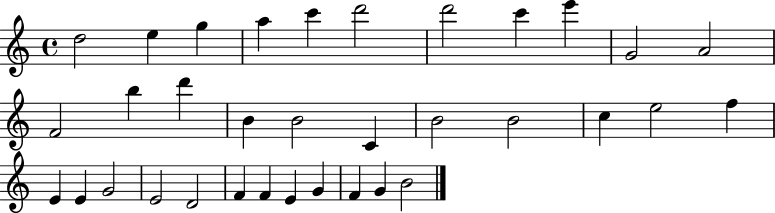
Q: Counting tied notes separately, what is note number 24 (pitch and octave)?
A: E4